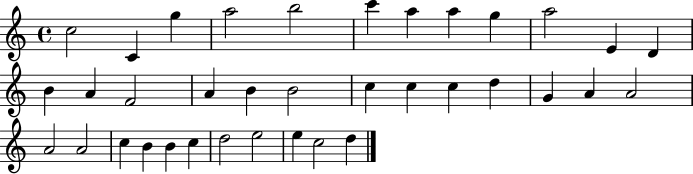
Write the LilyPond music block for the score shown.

{
  \clef treble
  \time 4/4
  \defaultTimeSignature
  \key c \major
  c''2 c'4 g''4 | a''2 b''2 | c'''4 a''4 a''4 g''4 | a''2 e'4 d'4 | \break b'4 a'4 f'2 | a'4 b'4 b'2 | c''4 c''4 c''4 d''4 | g'4 a'4 a'2 | \break a'2 a'2 | c''4 b'4 b'4 c''4 | d''2 e''2 | e''4 c''2 d''4 | \break \bar "|."
}